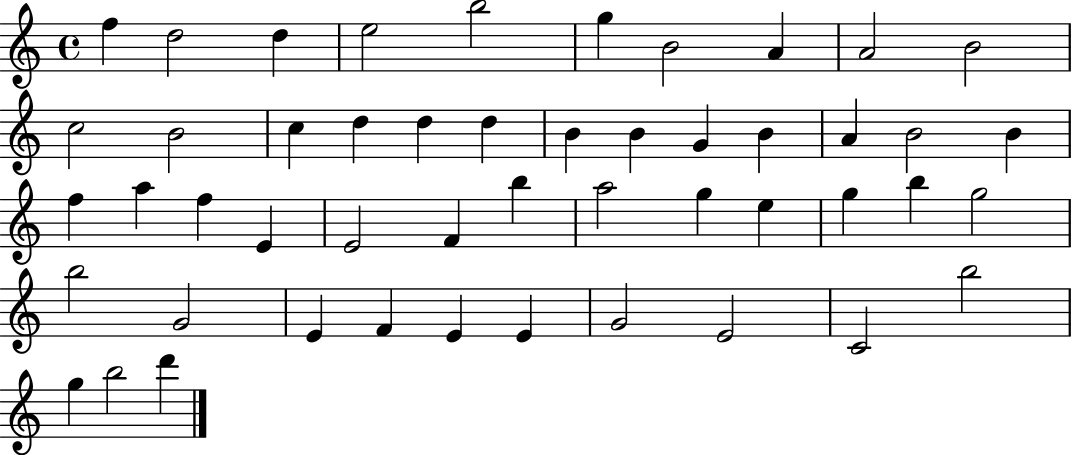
{
  \clef treble
  \time 4/4
  \defaultTimeSignature
  \key c \major
  f''4 d''2 d''4 | e''2 b''2 | g''4 b'2 a'4 | a'2 b'2 | \break c''2 b'2 | c''4 d''4 d''4 d''4 | b'4 b'4 g'4 b'4 | a'4 b'2 b'4 | \break f''4 a''4 f''4 e'4 | e'2 f'4 b''4 | a''2 g''4 e''4 | g''4 b''4 g''2 | \break b''2 g'2 | e'4 f'4 e'4 e'4 | g'2 e'2 | c'2 b''2 | \break g''4 b''2 d'''4 | \bar "|."
}